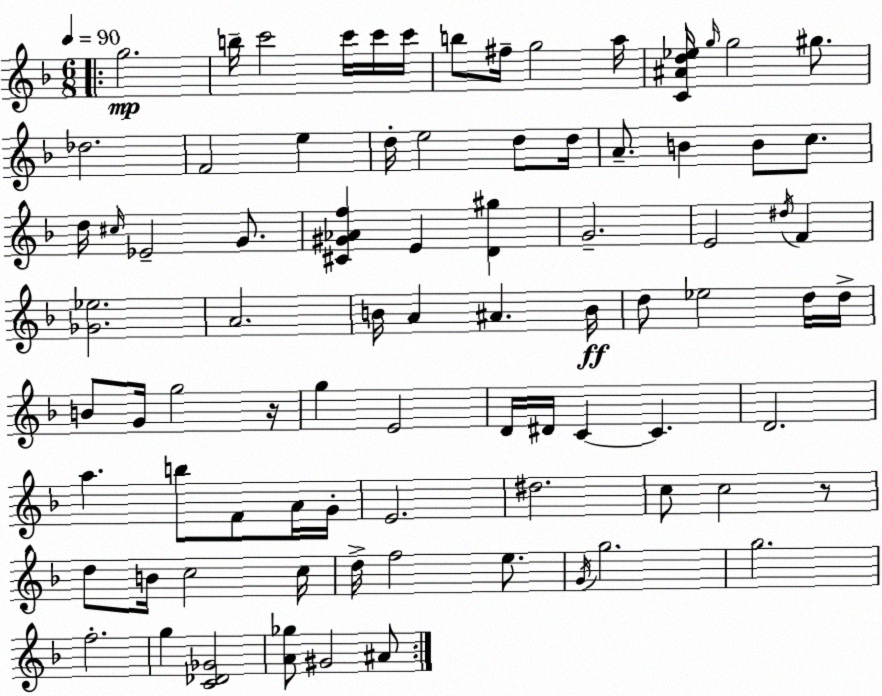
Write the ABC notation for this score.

X:1
T:
M:6/8
L:1/8
Q:1/4=90
K:Dm
|: !mp!g6 | !tenuto!=b/2 c'4 c'/2 c'/2 c'/2 | =b !tenuto!^f/2 g4 a/2 | [C^Ad_e]/2 {g/2} g4 ^g3/2 |
_d6 | F4 e2 | .d/2 e4 d d/2 | !tenuto!A3/2 =B2 =B c3/2 |
d/2 {^c/2} !tenuto!_E4 G3/2 | [^C^G_Af]2 E2 [D^g]2 | !tenuto!G6 | E4 {/^d/2} F2 |
[_G_e]6 | A6 | =B/2 A2 ^A3 !ff!=B/2 | d _e4 d/2 !accent!d/2 |
=B G/2 g4 z/2 | g2 E4 | D/2 ^D/2 C2- C3 | D6 |
a3 =b F A/2 .G/2 | E6 | ^d6 | c c4 z |
d =B/2 c4 c/2 | !accent!d/2 f4 e3/2 | {/G/2} g6 | g6 |
.f6 | g2 [C_D_G]4 | [A_g] ^G4 ^A :|